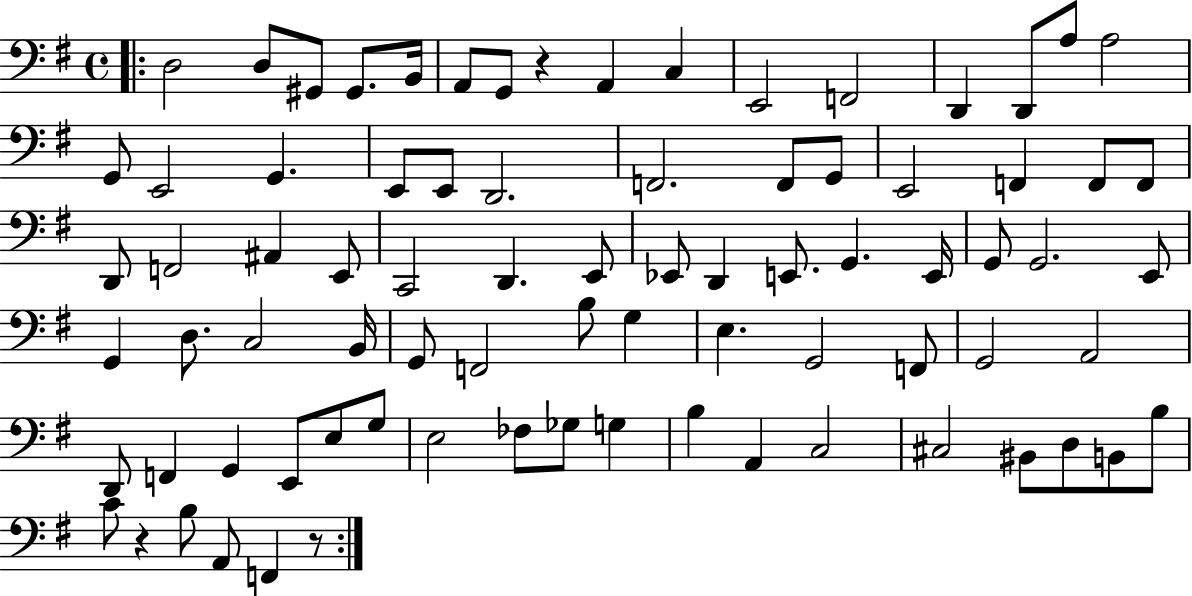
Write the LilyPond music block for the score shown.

{
  \clef bass
  \time 4/4
  \defaultTimeSignature
  \key g \major
  \repeat volta 2 { \bar ".|:" d2 d8 gis,8 gis,8. b,16 | a,8 g,8 r4 a,4 c4 | e,2 f,2 | d,4 d,8 a8 a2 | \break g,8 e,2 g,4. | e,8 e,8 d,2. | f,2. f,8 g,8 | e,2 f,4 f,8 f,8 | \break d,8 f,2 ais,4 e,8 | c,2 d,4. e,8 | ees,8 d,4 e,8. g,4. e,16 | g,8 g,2. e,8 | \break g,4 d8. c2 b,16 | g,8 f,2 b8 g4 | e4. g,2 f,8 | g,2 a,2 | \break d,8 f,4 g,4 e,8 e8 g8 | e2 fes8 ges8 g4 | b4 a,4 c2 | cis2 bis,8 d8 b,8 b8 | \break c'8 r4 b8 a,8 f,4 r8 | }
}